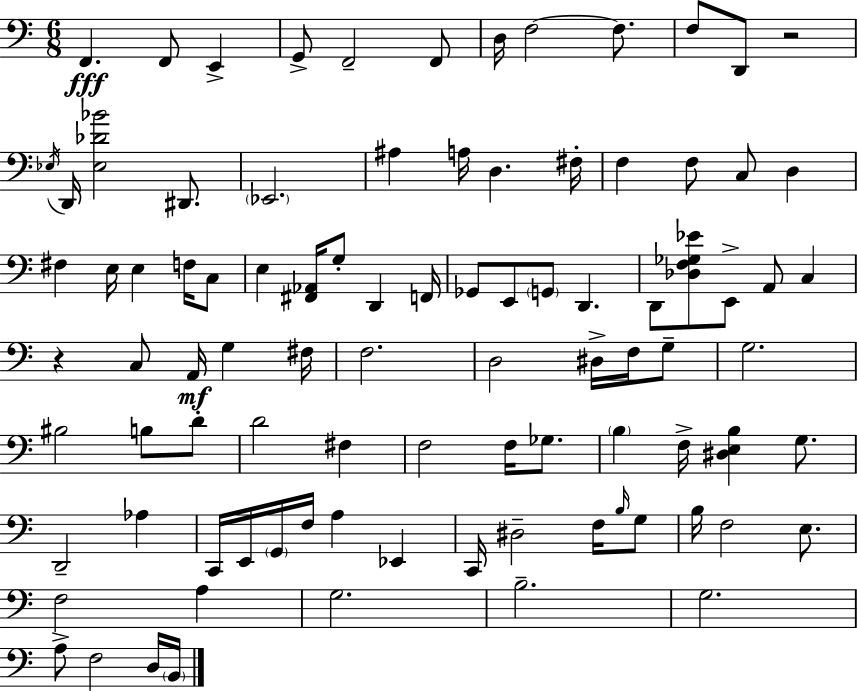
X:1
T:
M:6/8
L:1/8
K:Am clef=bass
!fff!F,,3 F,, !accent!E,,2 | !accent!G,, !tenuto!F,,4 F,, | D,/2 F,4- F,3/2 | F, D,, z4 |
{/_E,/2} D,,/2 [_E,_D_B]4 ^D,,3/2 | _E,,6 | ^A,2 =A,/2 D,3 .^F,/2 | F,2 F, C, D,2 |
^F,2 E,/2 E,2 =F,/2 C, | E,2 [^F,,_A,,]/2 .G, D,,2 =F,,/2 | _G,, E,, =G,, D,,3 | D,, [_D,F,_G,_E] !accent!=E,, A,, C,2 |
z2 C, !mf!A,,/2 G,2 ^F,/2 | F,6 | D,4 !accent!^D,/2 F,/2 !tenuto!G, | G,6 |
^B,4 =B, .D | D4 ^F,2 | F,4 F,/2 _G,3/2 | B,2 !accent!F,/2 [^D,E,B,]2 G,3/2 |
!tenuto!D,,4 _A,2 | C,,/2 E,,/2 G,,/2 F,/2 A,2 _E,,2 | C,,/2 !tenuto!^D,4 F,/2 {B,/2} G, | B,/2 F,4 E,3/2 |
F,4 A,2 | G,6 | !tenuto!B,6 | G,6 |
!accent!A, F,4 D,/2 B,,/2 |]